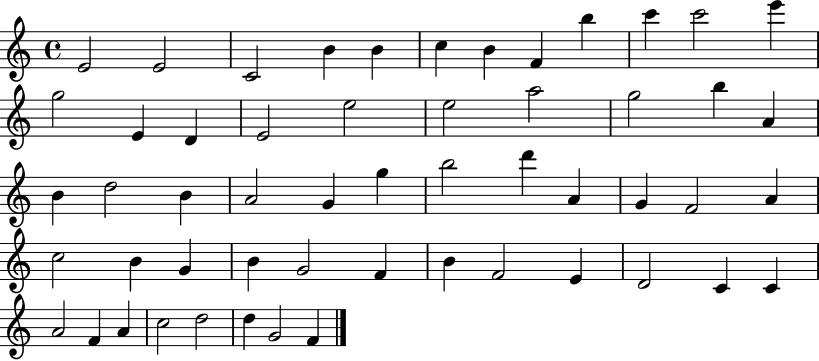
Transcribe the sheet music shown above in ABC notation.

X:1
T:
M:C
L:1/8
K:C
E4 E4 | C4 B2 B2 | c2 B2 F2 b2 | c'2 c'4 e'2 |
g4 E2 D2 | E4 e4 | e4 a4 | g4 b2 A2 |
B2 d4 B2 | A4 G2 g2 | b4 d'2 A2 | G2 F4 A2 |
c4 B2 G2 | B2 G4 F2 | B2 F4 E2 | D4 C2 C2 |
A4 F2 A2 | c4 d4 | d2 G4 F2 |]